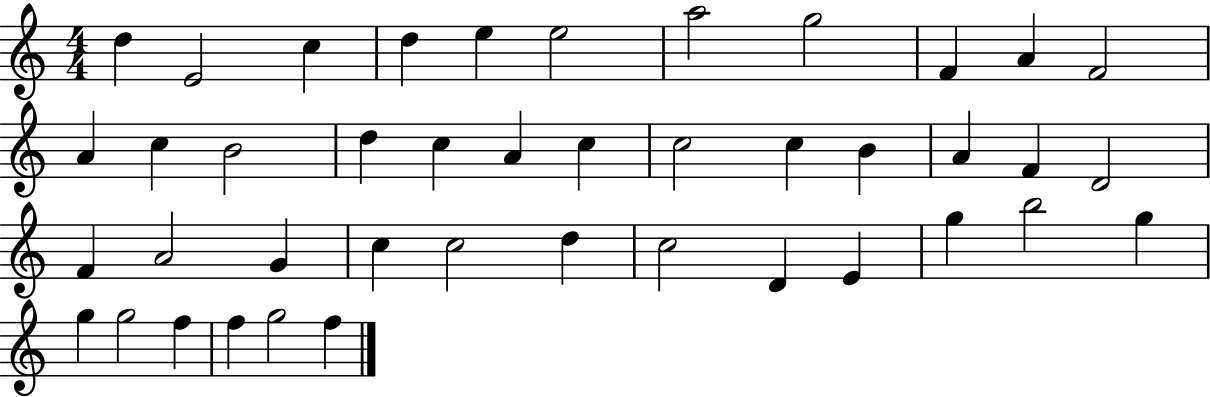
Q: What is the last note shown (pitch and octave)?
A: F5